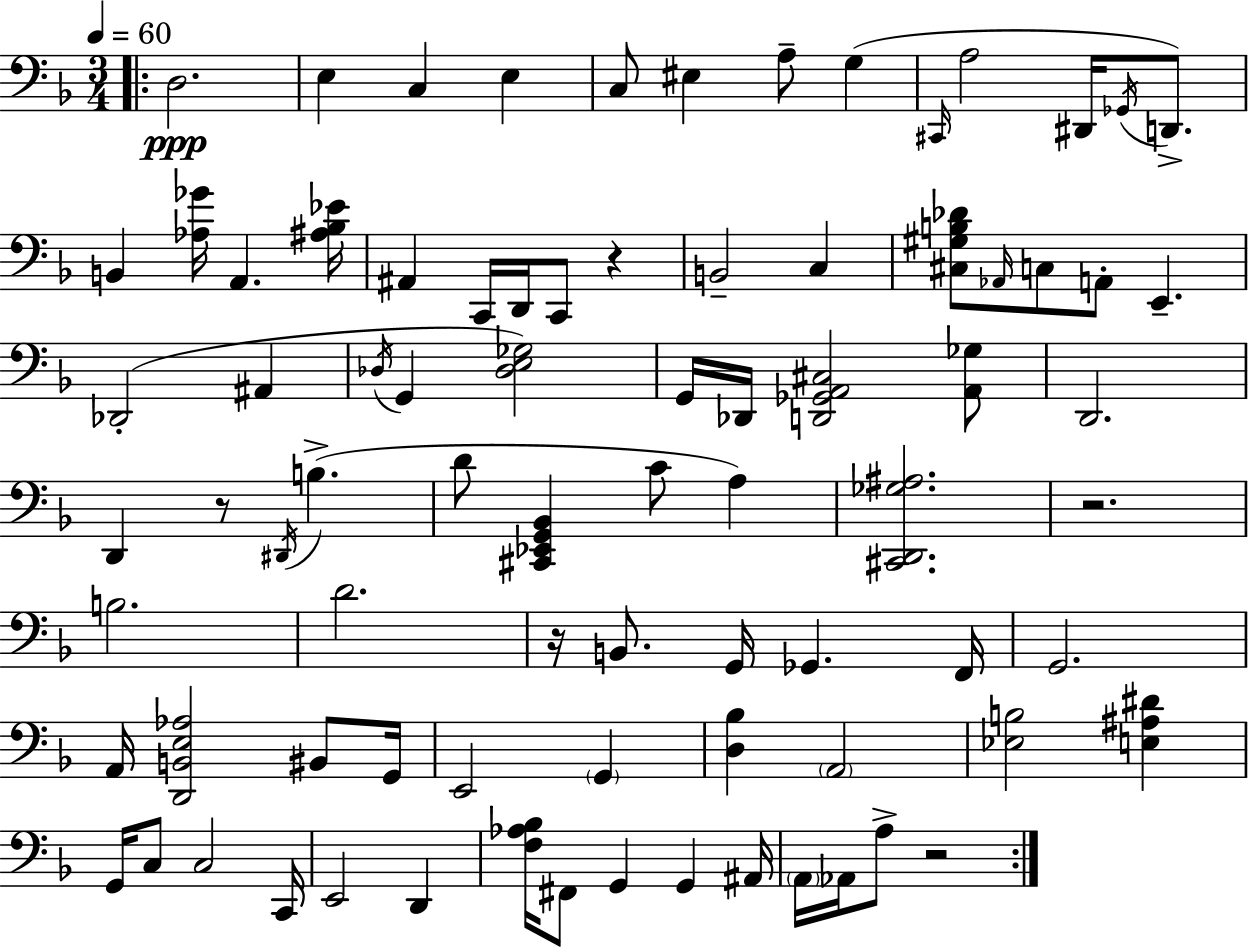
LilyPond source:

{
  \clef bass
  \numericTimeSignature
  \time 3/4
  \key f \major
  \tempo 4 = 60
  \repeat volta 2 { \bar ".|:" d2.\ppp | e4 c4 e4 | c8 eis4 a8-- g4( | \grace { cis,16 } a2 dis,16 \acciaccatura { ges,16 } d,8.->) | \break b,4 <aes ges'>16 a,4. <ais bes ees'>16 | ais,4 c,16 d,16 c,8 r4 | b,2-- c4 | <cis gis b des'>8 \grace { aes,16 } c8 a,8-. e,4.-- | \break des,2-.( ais,4 | \acciaccatura { des16 } g,4 <des e ges>2) | g,16 des,16 <d, ges, a, cis>2 <a, ges>8 | d,2. | \break d,4 r8 \acciaccatura { dis,16 }( b4.-> | d'8 <cis, ees, g, bes,>4 c'8 a4) | <cis, d, ges ais>2. | r2. | \break b2. | d'2. | r16 b,8. g,16 ges,4. f,16 | g,2. | \break a,16 <d, b, e aes>2 bis,8 g,16 | e,2 \parenthesize g,4 | <d bes>4 \parenthesize a,2 | <ees b>2 <e ais dis'>4 | \break g,16 c8 c2 c,16 | e,2 d,4 | <f aes bes>16 fis,8 g,4 g,4 ais,16 | \parenthesize a,16 aes,16 a8-> r2 | \break }
}